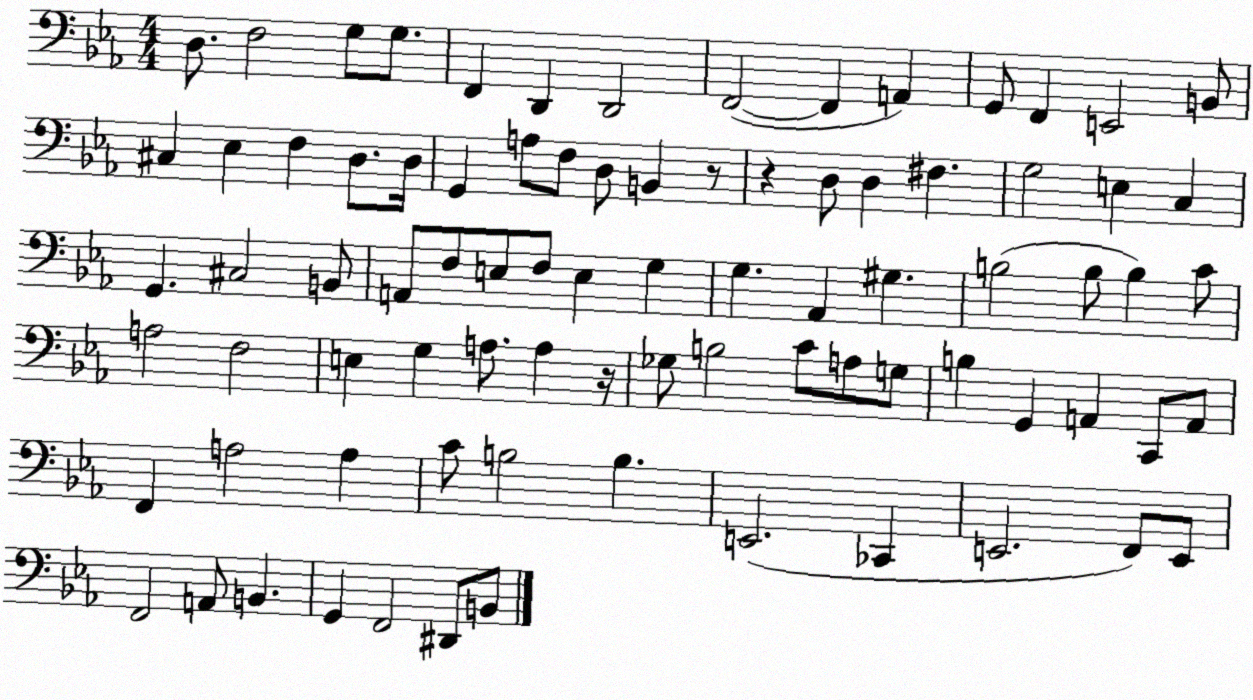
X:1
T:
M:4/4
L:1/8
K:Eb clef=bass
D,3/2 F,4 G, G,3/2 | F,,2 D,,2 D,,4 | (F,,4- F,,2 =A,,2) | G,, F,,2 =E,,4 =B,, |
^C,2 E,2 F,2 D,3/2 D,/2 | G,,2 =A, F, D, =B,,2 z | z2 D, D,2 ^F,3 | G,4 =E,2 C,2 |
G,,3 ^C,4 =B,, | =A,, F, =E, F, =E,2 G,2 | G,3 A,,2 ^G,3 | (=B,4 =B, =B,2) C |
=A,4 F,4 | =E,2 G,2 =A,3/2 =A,2 z/2 | _G, =B,4 C =A, =G, | =B,2 G,,2 =A,,2 C,, =A,, |
F,,2 =A,4 =A,2 | C =B,4 =B,3 | (=E,,6 _C,,2 | =E,,6 F,,) =E,, |
F,,4 =A,, =B,,3 | G,,2 F,,4 ^D,, =B,, |]